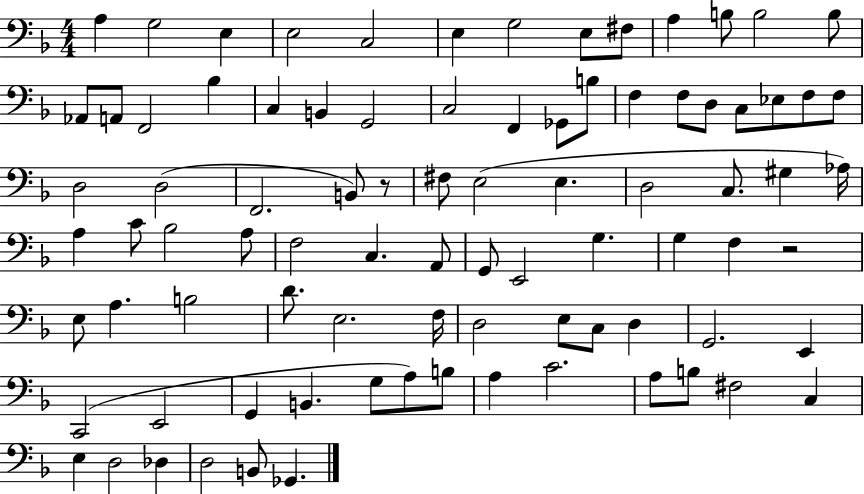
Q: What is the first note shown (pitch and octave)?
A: A3